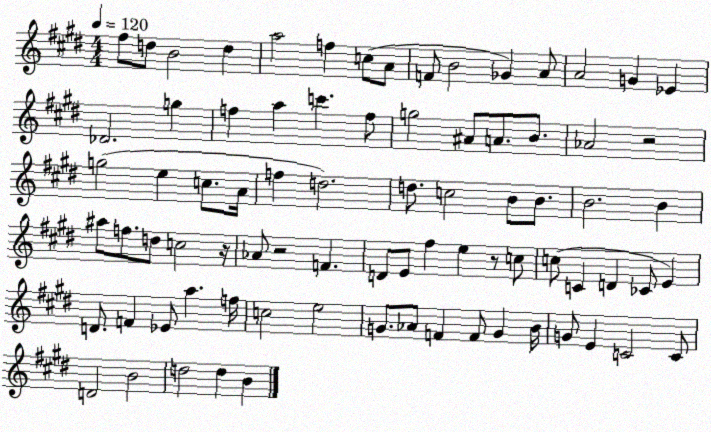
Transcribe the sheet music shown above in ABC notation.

X:1
T:
M:4/4
L:1/8
Q:1/4=120
K:E
f =d B4 =d2 | a4 =f2 (=c A | =F B4 _G2) A | A4 =G2 _E2 |
_D6 =g2 | =f2 a2 =c'3 =f | =g4 ^A =A3/2 B3/2 | _A4 z4 |
(=g4 e2 =c3/2 A/2 | =f2 =d6) | =d3/2 =c4 B B3/2 | B6 B2 |
^a =f3/2 =d =c4 z/2 | _A z4 =F3 | =D E f2 e2 z =c | (=c =C2 =D2 _C E2) |
=D3/2 =F2 _E a3 =f/2 | =c4 e4 | =G3/2 _A =F2 =F =G2 B/2 | =G E2 =C4 =C |
=D4 B4 | =d4 =d2 B2 |]